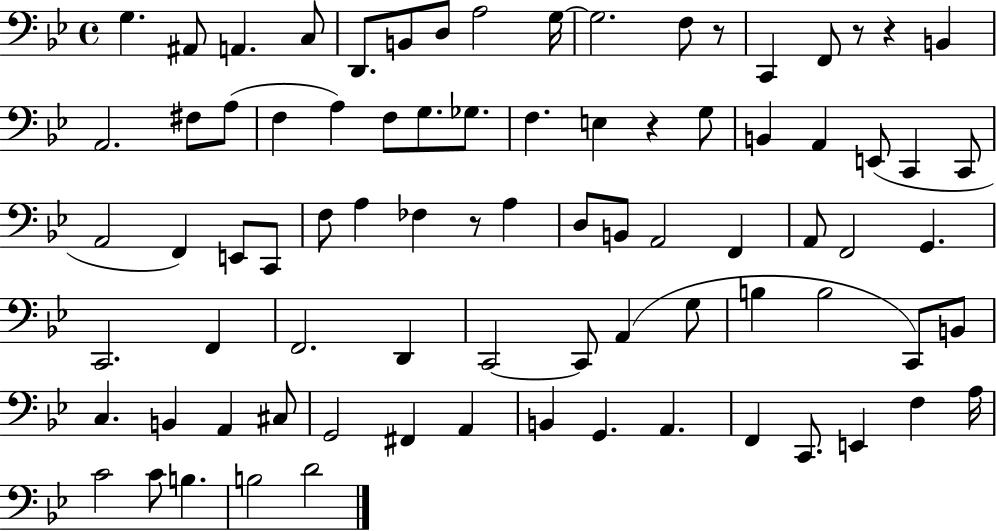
G3/q. A#2/e A2/q. C3/e D2/e. B2/e D3/e A3/h G3/s G3/h. F3/e R/e C2/q F2/e R/e R/q B2/q A2/h. F#3/e A3/e F3/q A3/q F3/e G3/e. Gb3/e. F3/q. E3/q R/q G3/e B2/q A2/q E2/e C2/q C2/e A2/h F2/q E2/e C2/e F3/e A3/q Fb3/q R/e A3/q D3/e B2/e A2/h F2/q A2/e F2/h G2/q. C2/h. F2/q F2/h. D2/q C2/h C2/e A2/q G3/e B3/q B3/h C2/e B2/e C3/q. B2/q A2/q C#3/e G2/h F#2/q A2/q B2/q G2/q. A2/q. F2/q C2/e. E2/q F3/q A3/s C4/h C4/e B3/q. B3/h D4/h